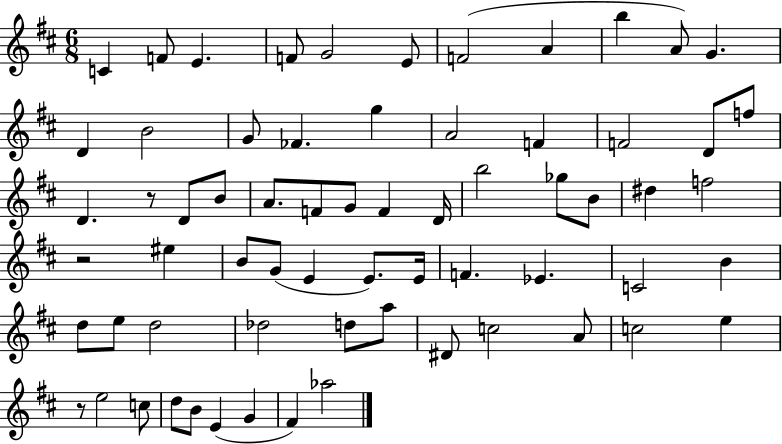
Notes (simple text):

C4/q F4/e E4/q. F4/e G4/h E4/e F4/h A4/q B5/q A4/e G4/q. D4/q B4/h G4/e Fb4/q. G5/q A4/h F4/q F4/h D4/e F5/e D4/q. R/e D4/e B4/e A4/e. F4/e G4/e F4/q D4/s B5/h Gb5/e B4/e D#5/q F5/h R/h E#5/q B4/e G4/e E4/q E4/e. E4/s F4/q. Eb4/q. C4/h B4/q D5/e E5/e D5/h Db5/h D5/e A5/e D#4/e C5/h A4/e C5/h E5/q R/e E5/h C5/e D5/e B4/e E4/q G4/q F#4/q Ab5/h